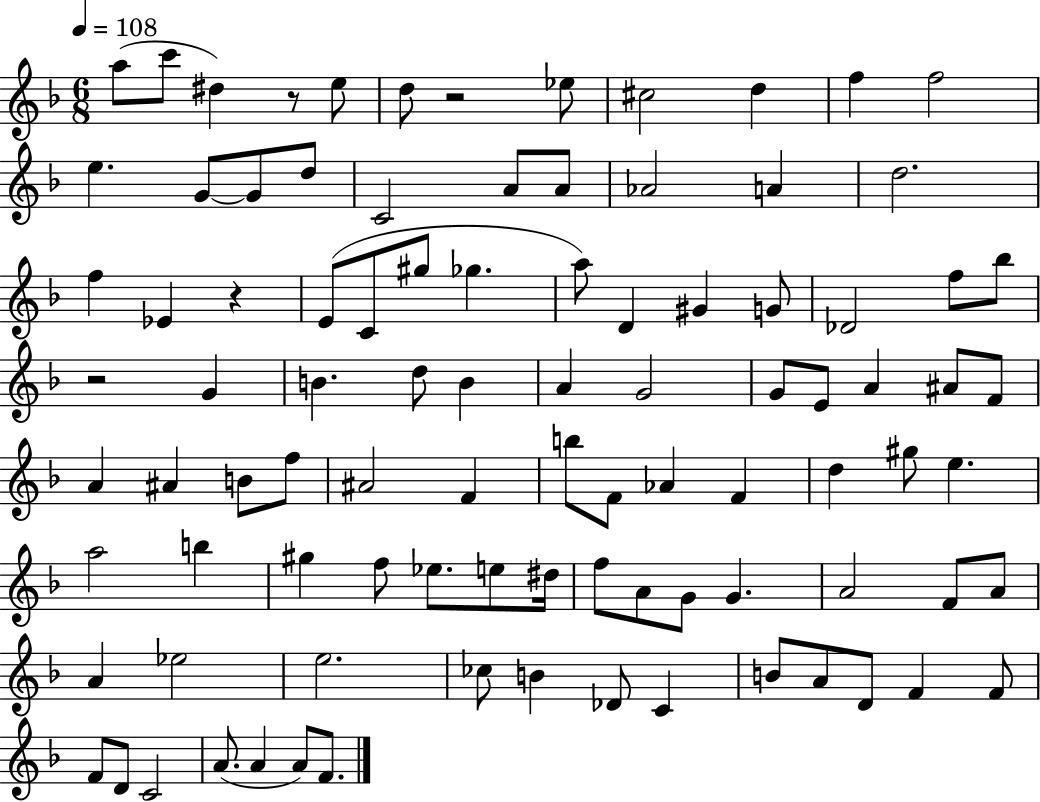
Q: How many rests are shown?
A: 4